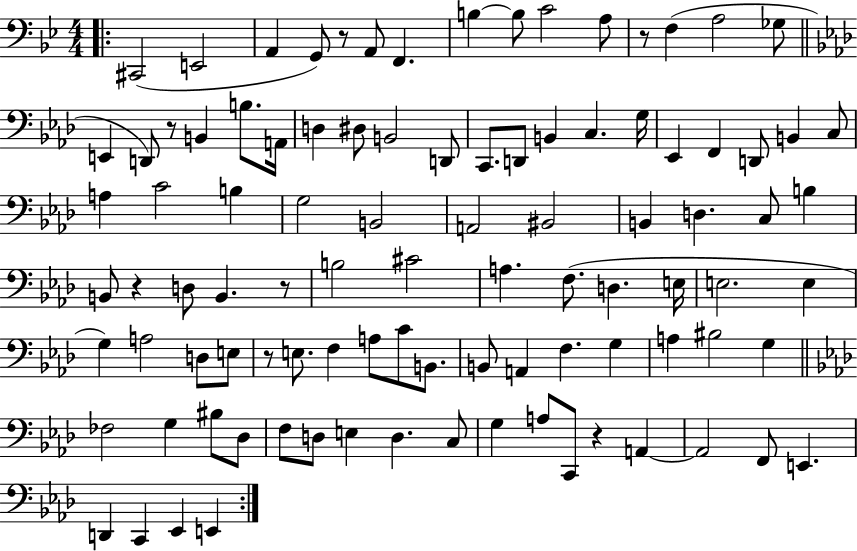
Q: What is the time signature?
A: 4/4